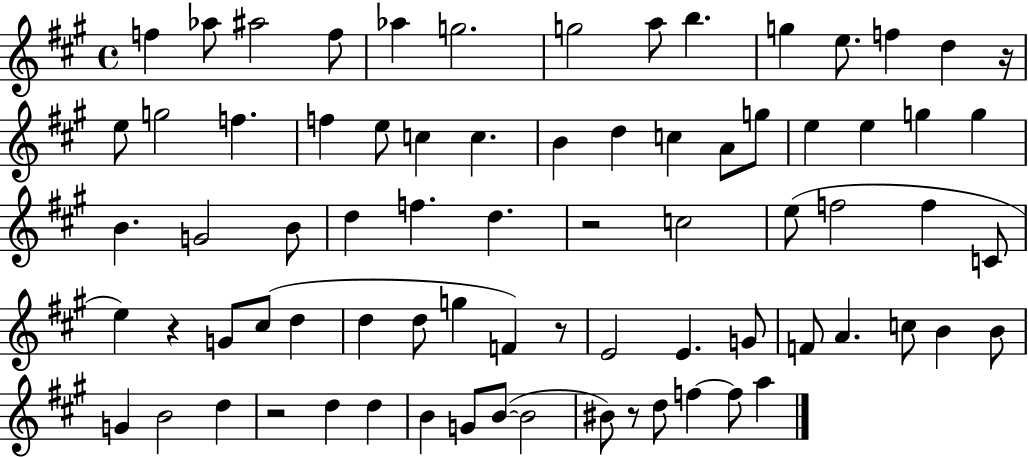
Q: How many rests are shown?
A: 6